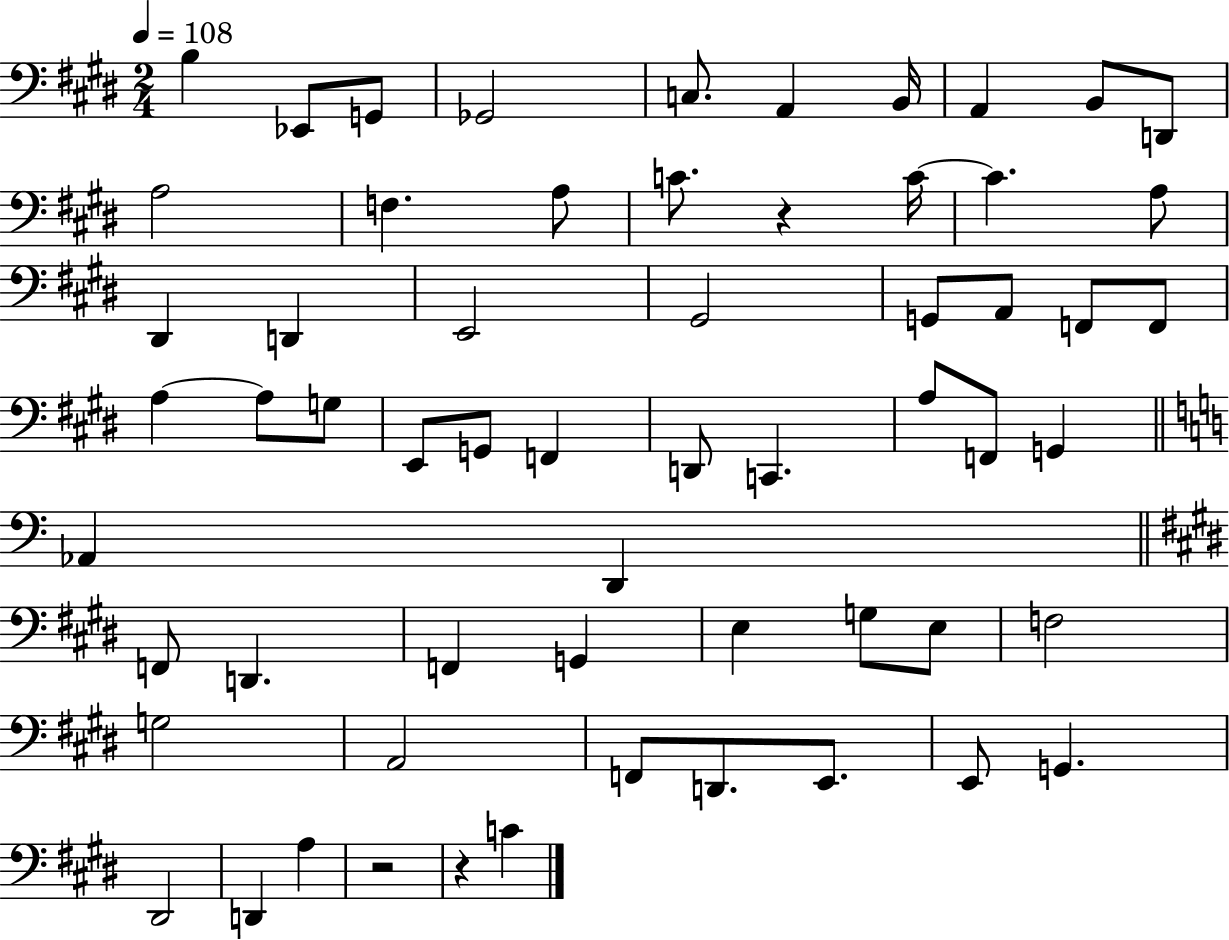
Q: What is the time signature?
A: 2/4